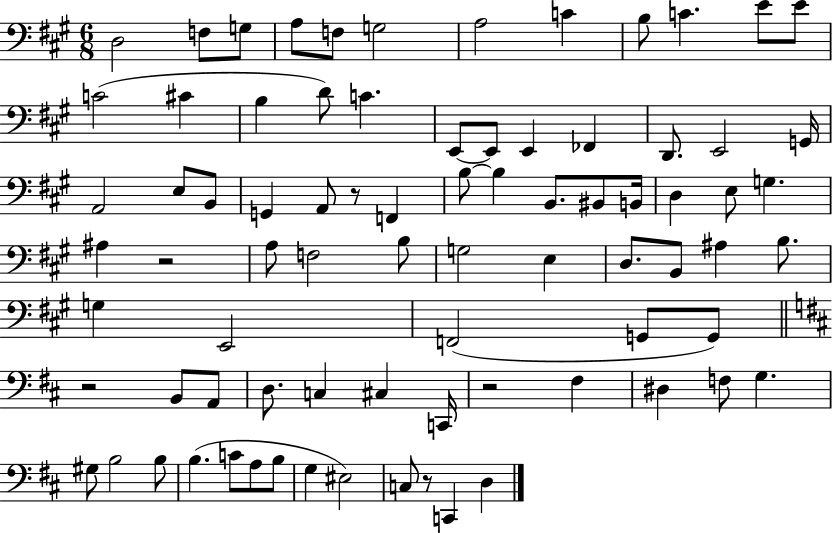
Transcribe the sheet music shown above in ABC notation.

X:1
T:
M:6/8
L:1/8
K:A clef=bass
D,4 =F, =G, | A, =F, =G,4 | A,4 =C2 | B, =C3 E E |
(=C4 ^C2 | B,2 D) =C3 | E,,- E,, E,,2 _F,,2 | D,,3/2 E,,4 =G,,/2 |
A,,4 E, B,, | =G,,2 A,, z =F,,2 | B,- B,2 B,,3/2 ^B,, =B,,/2 | D,2 E, =G,3 |
^A,2 z4 | A, =F,4 B, | =G,4 E,2 | D,3/2 B,, ^A,2 B,3/2 |
=G,2 E,,4 | (=F,,4 =G,, =G,,) ||
K:Bm clef=bass
z4 B,, A,, | D,3/2 =C,2 ^C,2 =C,,/2 | z4 F,2 | ^D,2 =F, G,3 |
^G, B,4 B, | (B,3 =C A, B, | G,2 ^E,4) | =C, z =C,,2 D,2 |]